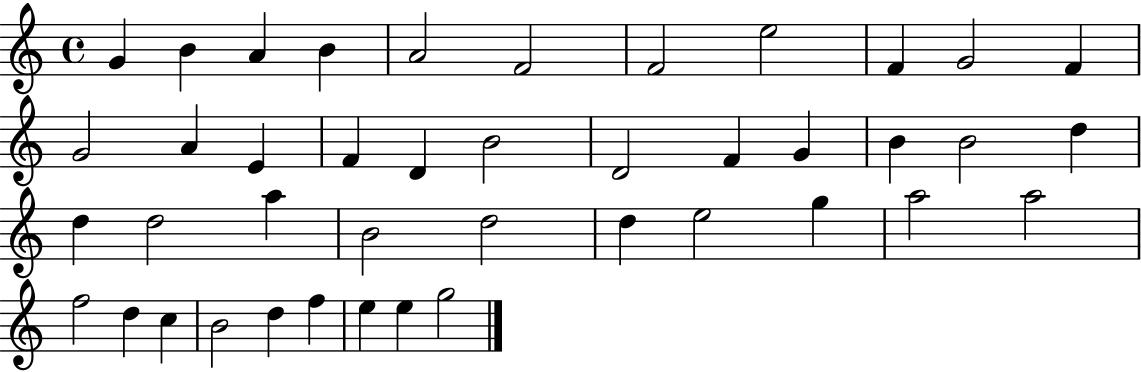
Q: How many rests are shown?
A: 0